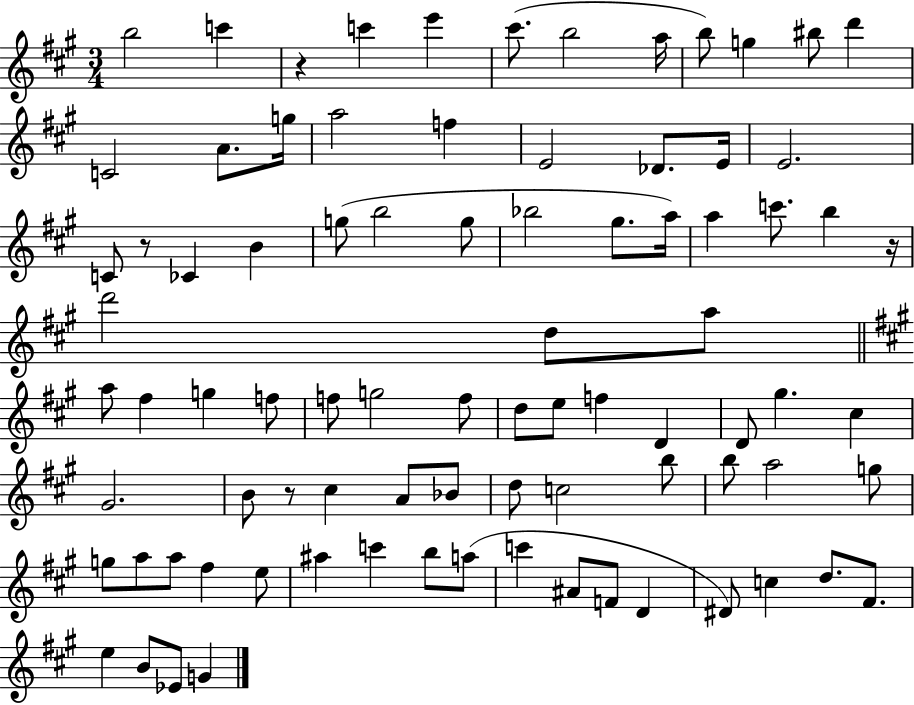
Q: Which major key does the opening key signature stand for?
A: A major